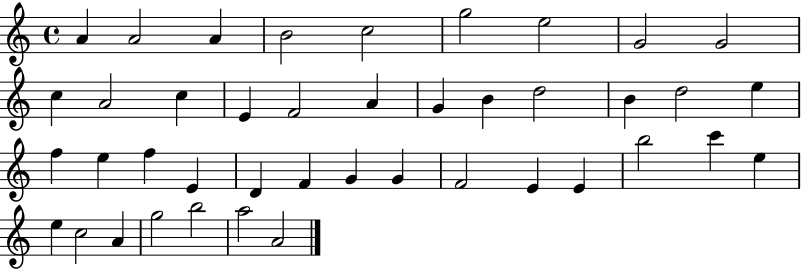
{
  \clef treble
  \time 4/4
  \defaultTimeSignature
  \key c \major
  a'4 a'2 a'4 | b'2 c''2 | g''2 e''2 | g'2 g'2 | \break c''4 a'2 c''4 | e'4 f'2 a'4 | g'4 b'4 d''2 | b'4 d''2 e''4 | \break f''4 e''4 f''4 e'4 | d'4 f'4 g'4 g'4 | f'2 e'4 e'4 | b''2 c'''4 e''4 | \break e''4 c''2 a'4 | g''2 b''2 | a''2 a'2 | \bar "|."
}